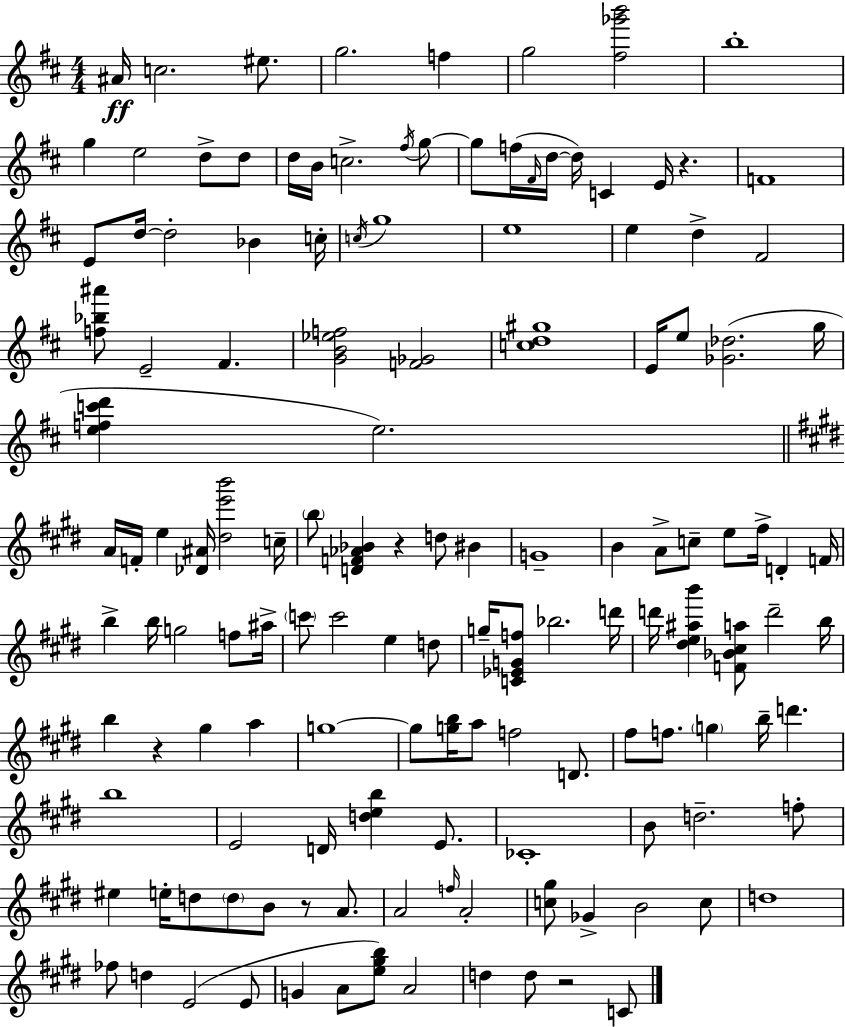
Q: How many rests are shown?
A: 5